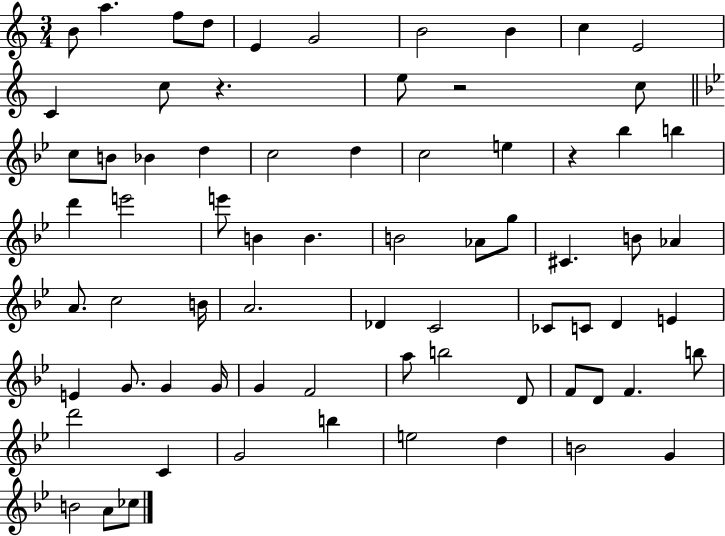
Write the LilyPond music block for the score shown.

{
  \clef treble
  \numericTimeSignature
  \time 3/4
  \key c \major
  b'8 a''4. f''8 d''8 | e'4 g'2 | b'2 b'4 | c''4 e'2 | \break c'4 c''8 r4. | e''8 r2 c''8 | \bar "||" \break \key bes \major c''8 b'8 bes'4 d''4 | c''2 d''4 | c''2 e''4 | r4 bes''4 b''4 | \break d'''4 e'''2 | e'''8 b'4 b'4. | b'2 aes'8 g''8 | cis'4. b'8 aes'4 | \break a'8. c''2 b'16 | a'2. | des'4 c'2 | ces'8 c'8 d'4 e'4 | \break e'4 g'8. g'4 g'16 | g'4 f'2 | a''8 b''2 d'8 | f'8 d'8 f'4. b''8 | \break d'''2 c'4 | g'2 b''4 | e''2 d''4 | b'2 g'4 | \break b'2 a'8 ces''8 | \bar "|."
}